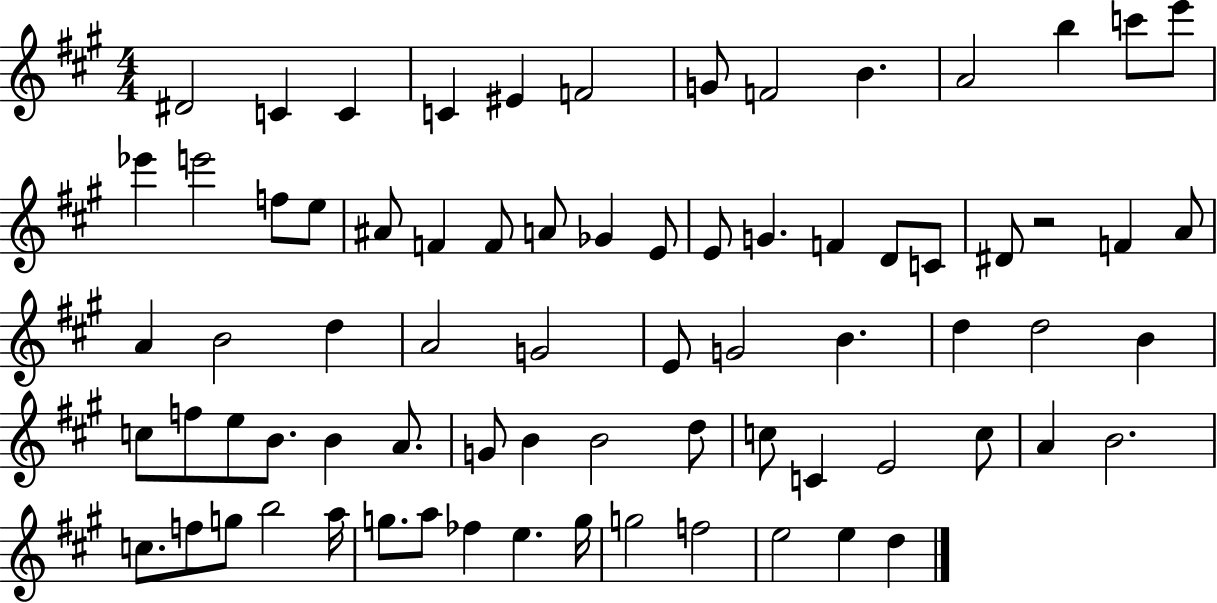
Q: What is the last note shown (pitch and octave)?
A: D5